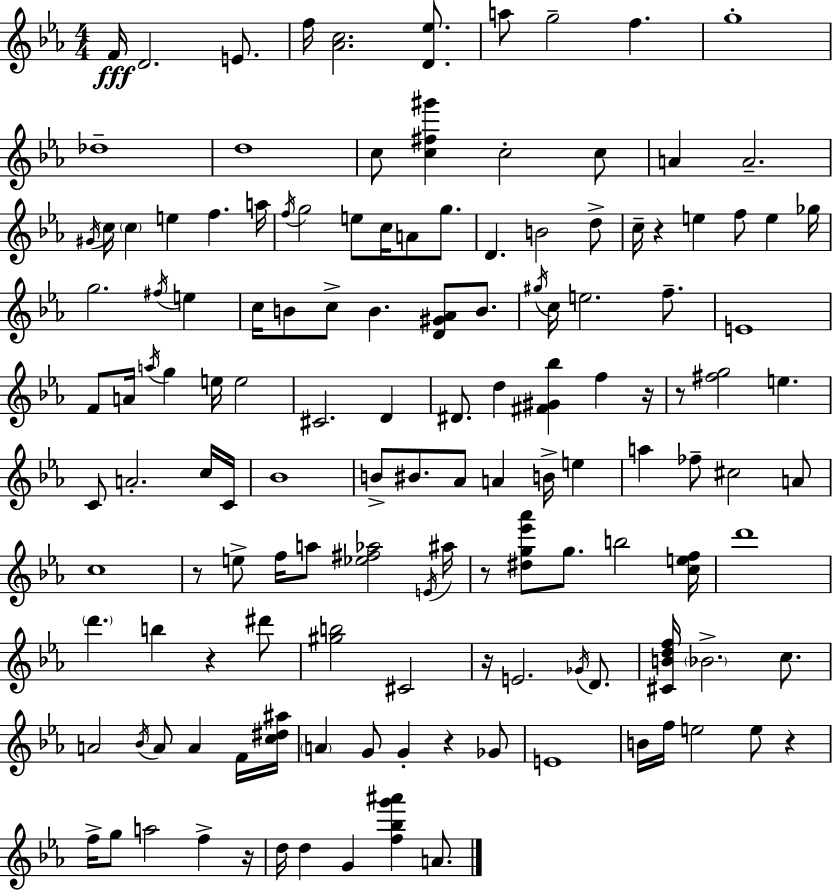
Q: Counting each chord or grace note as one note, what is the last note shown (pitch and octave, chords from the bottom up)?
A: A4